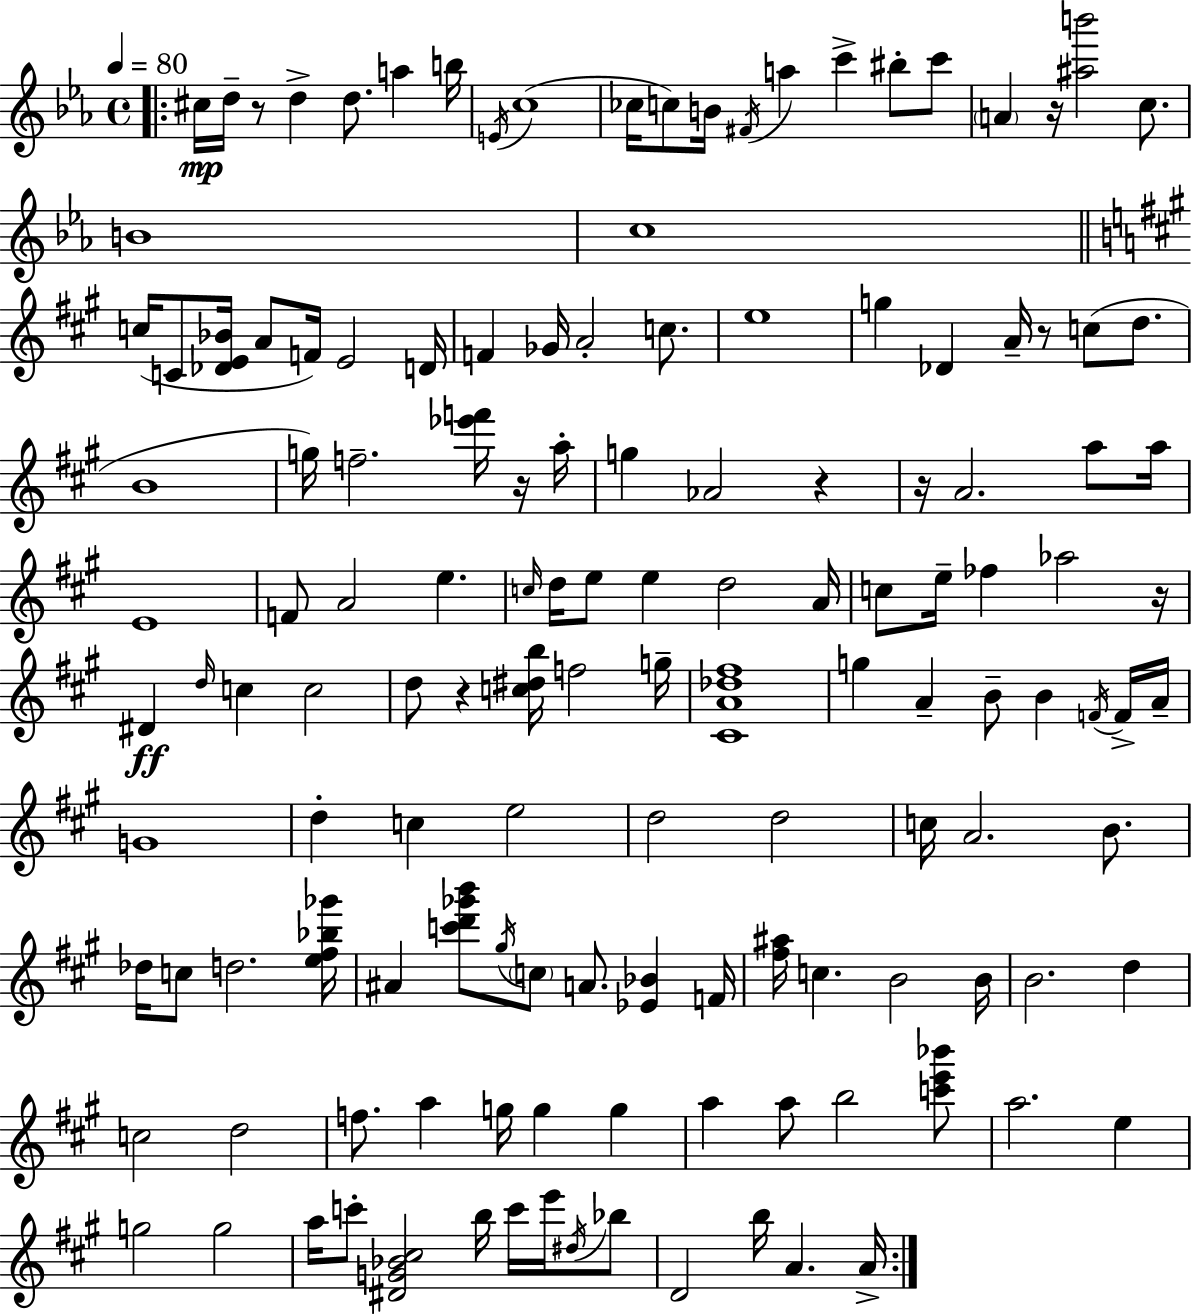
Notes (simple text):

C#5/s D5/s R/e D5/q D5/e. A5/q B5/s {E4/s} C5/w Cb5/s C5/e B4/s {F#4/s} A5/q C6/q B#5/e C6/e A4/q R/s [A#5,B6]/h C5/e. B4/w C5/w C5/s C4/e [Db4,E4,Bb4]/s A4/e F4/s E4/h D4/s F4/q Gb4/s A4/h C5/e. E5/w G5/q Db4/q A4/s R/e C5/e D5/e. B4/w G5/s F5/h. [Eb6,F6]/s R/s A5/s G5/q Ab4/h R/q R/s A4/h. A5/e A5/s E4/w F4/e A4/h E5/q. {C5/s} D5/s E5/e E5/q D5/h A4/s C5/e E5/s Fb5/q Ab5/h R/s D#4/q {D5/s} C5/q C5/h D5/e R/q [C5,D#5,B5]/s F5/h G5/s [C#4,A4,Db5,F#5]/w G5/q A4/q B4/e B4/q {F4/s} F4/s A4/s G4/w D5/q C5/q E5/h D5/h D5/h C5/s A4/h. B4/e. Db5/s C5/e D5/h. [E5,F#5,Bb5,Gb6]/s A#4/q [C6,D6,Gb6,B6]/e {G#5/s} C5/e A4/e. [Eb4,Bb4]/q F4/s [F#5,A#5]/s C5/q. B4/h B4/s B4/h. D5/q C5/h D5/h F5/e. A5/q G5/s G5/q G5/q A5/q A5/e B5/h [C6,E6,Bb6]/e A5/h. E5/q G5/h G5/h A5/s C6/e [D#4,G4,Bb4,C#5]/h B5/s C6/s E6/s {D#5/s} Bb5/e D4/h B5/s A4/q. A4/s